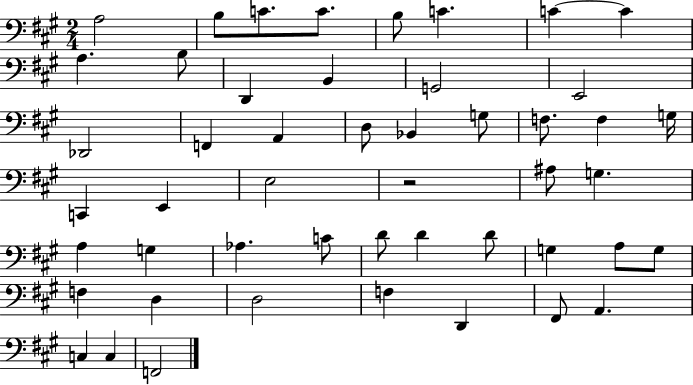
X:1
T:
M:2/4
L:1/8
K:A clef=bass
A,4 | B, =C3/2 =C3/2 | B, =C3 | =C2- =C2 |
A,3 B, | D,,2 B,,2 | =G,,4 | E,,4 |
_D,,4 | =F,,2 A,,2 | D, _B,,2 =G, | =F,3/2 =F,2 =G,/2 |
=C,,2 E,,2 | E,4 | z4 | ^A, =G,3 |
A,2 =G,2 | _A,3 =C | D D2 D | =G,2 A, =G, |
=F,2 D,2 | D,4 | =F,2 D,,2 | F,, A,,3 |
=C,2 =C,2 | =F,,4 |]